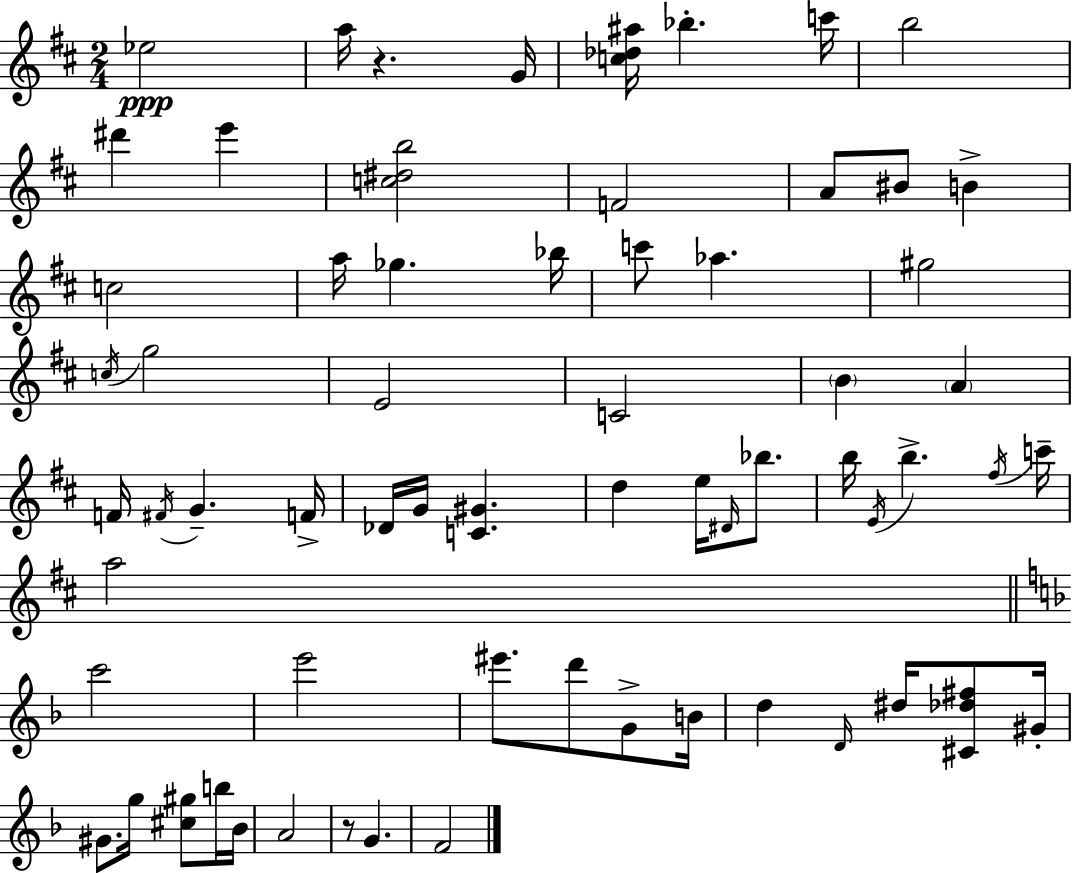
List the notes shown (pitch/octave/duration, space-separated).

Eb5/h A5/s R/q. G4/s [C5,Db5,A#5]/s Bb5/q. C6/s B5/h D#6/q E6/q [C5,D#5,B5]/h F4/h A4/e B#4/e B4/q C5/h A5/s Gb5/q. Bb5/s C6/e Ab5/q. G#5/h {C5/s} G5/h E4/h C4/h B4/q A4/q F4/s {F#4/s} G4/q. F4/s Db4/s G4/s [C4,G#4]/q. D5/q E5/s {D#4/s} Bb5/e. B5/s {E4/s} B5/q. {F#5/s} C6/s A5/h C6/h E6/h E#6/e. D6/e G4/e B4/s D5/q {D4/s} D#5/s [C#4,Db5,F#5]/e G#4/s G#4/e. G5/s [C#5,G#5]/e B5/s Bb4/s A4/h R/e G4/q. F4/h